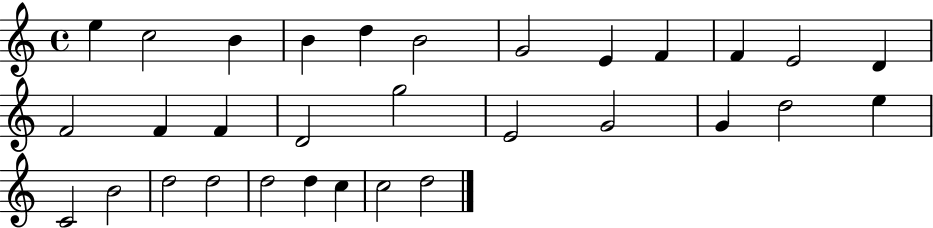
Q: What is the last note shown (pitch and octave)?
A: D5